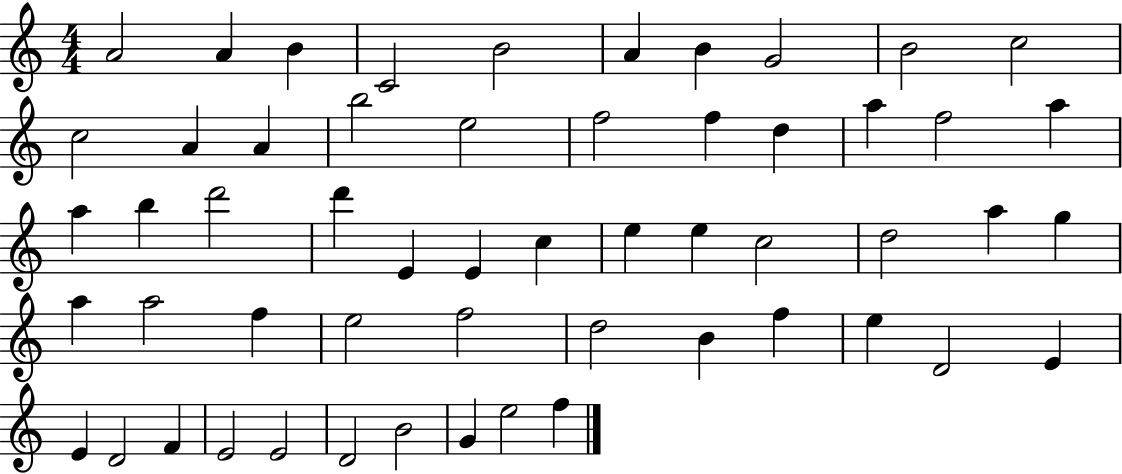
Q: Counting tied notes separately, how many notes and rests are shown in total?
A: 55